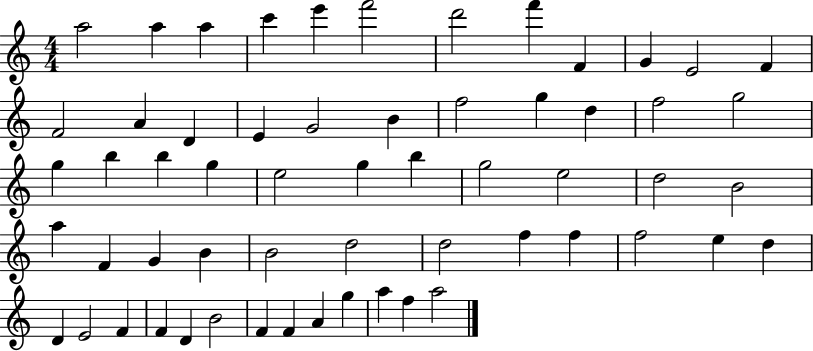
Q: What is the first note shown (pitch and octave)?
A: A5